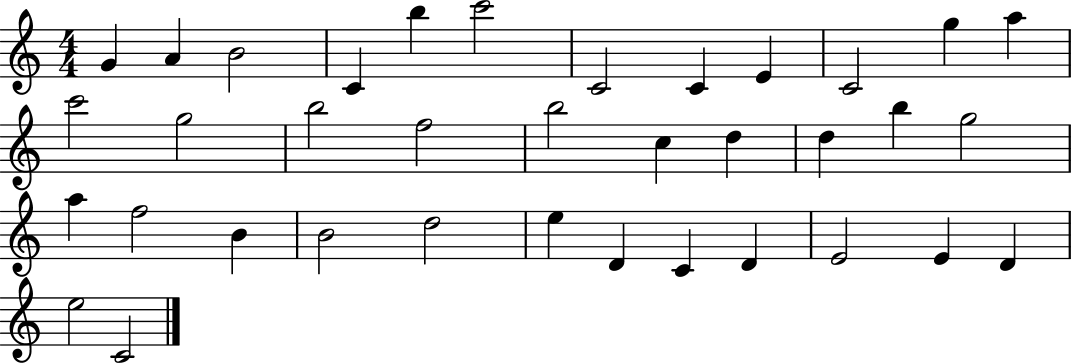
{
  \clef treble
  \numericTimeSignature
  \time 4/4
  \key c \major
  g'4 a'4 b'2 | c'4 b''4 c'''2 | c'2 c'4 e'4 | c'2 g''4 a''4 | \break c'''2 g''2 | b''2 f''2 | b''2 c''4 d''4 | d''4 b''4 g''2 | \break a''4 f''2 b'4 | b'2 d''2 | e''4 d'4 c'4 d'4 | e'2 e'4 d'4 | \break e''2 c'2 | \bar "|."
}